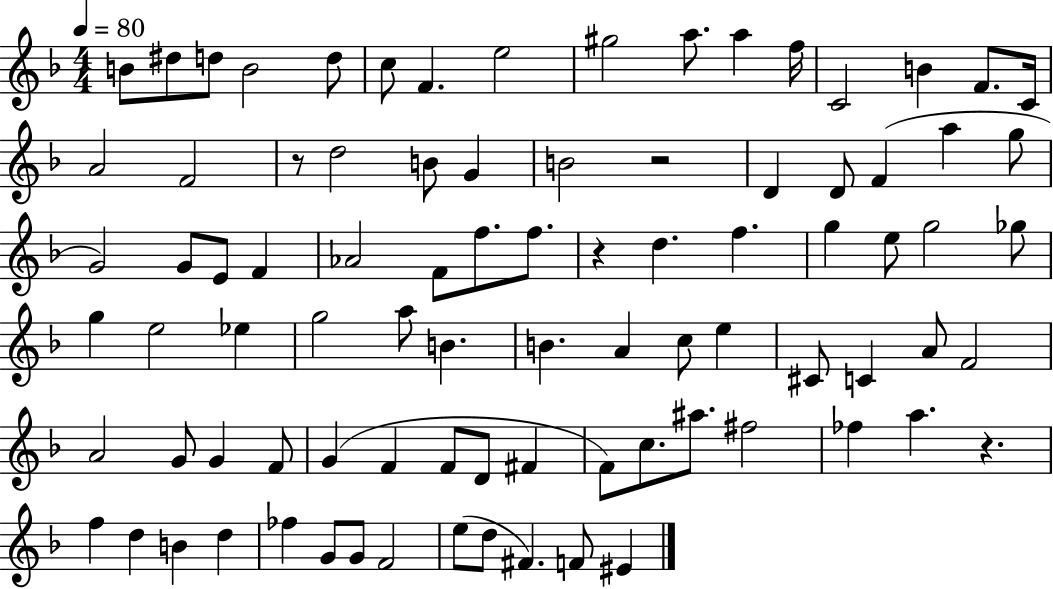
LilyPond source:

{
  \clef treble
  \numericTimeSignature
  \time 4/4
  \key f \major
  \tempo 4 = 80
  b'8 dis''8 d''8 b'2 d''8 | c''8 f'4. e''2 | gis''2 a''8. a''4 f''16 | c'2 b'4 f'8. c'16 | \break a'2 f'2 | r8 d''2 b'8 g'4 | b'2 r2 | d'4 d'8 f'4( a''4 g''8 | \break g'2) g'8 e'8 f'4 | aes'2 f'8 f''8. f''8. | r4 d''4. f''4. | g''4 e''8 g''2 ges''8 | \break g''4 e''2 ees''4 | g''2 a''8 b'4. | b'4. a'4 c''8 e''4 | cis'8 c'4 a'8 f'2 | \break a'2 g'8 g'4 f'8 | g'4( f'4 f'8 d'8 fis'4 | f'8) c''8. ais''8. fis''2 | fes''4 a''4. r4. | \break f''4 d''4 b'4 d''4 | fes''4 g'8 g'8 f'2 | e''8( d''8 fis'4.) f'8 eis'4 | \bar "|."
}